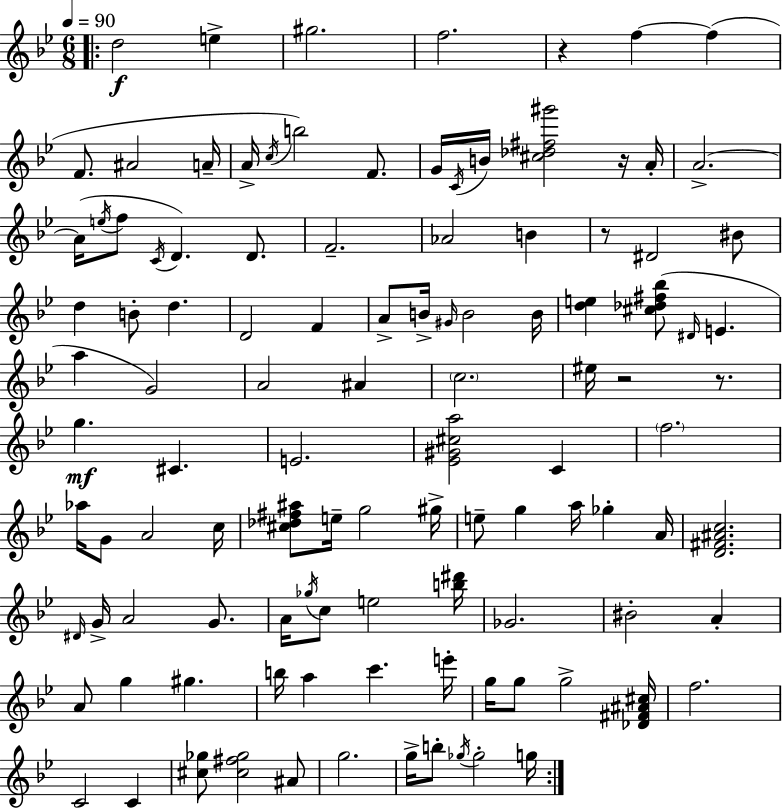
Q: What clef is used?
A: treble